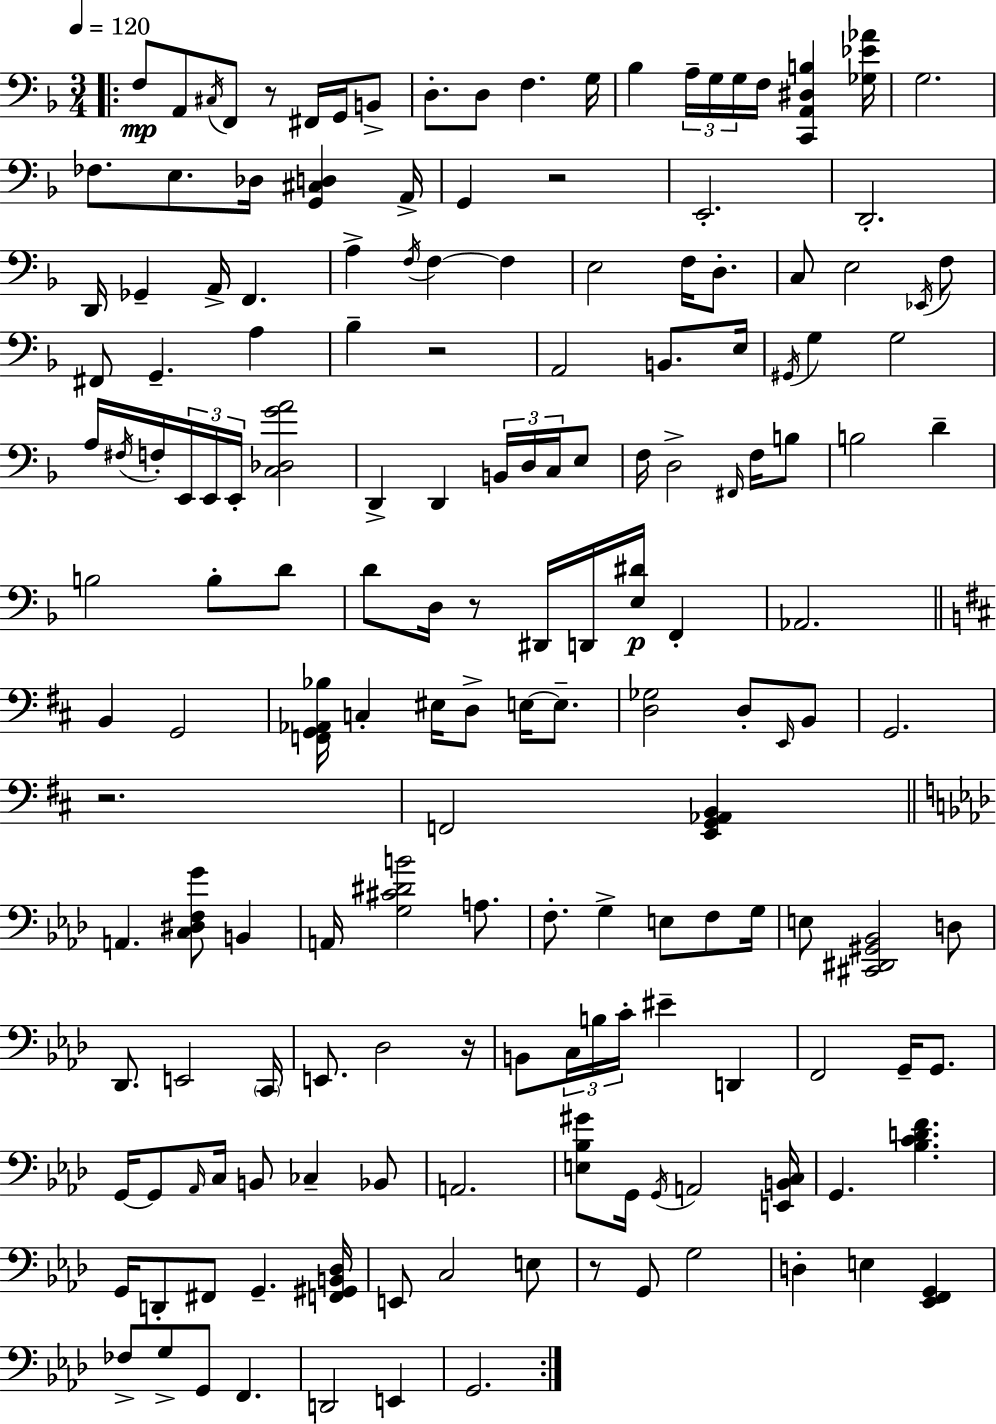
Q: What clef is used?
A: bass